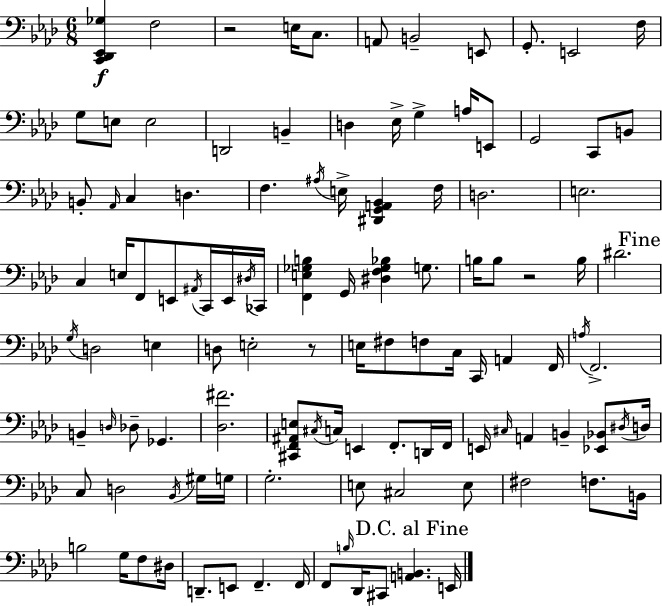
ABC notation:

X:1
T:
M:6/8
L:1/8
K:Ab clef=bass
!f![C,,D,,E,,_G,]2 F,4 | z4 =E,/2 C,3/2 | =A,, !tenuto!=B,,4 =E,, | .G,,3/2 =E,,4 F,/2 |
G, =E, =E,4 | =D,,4 !tenuto!=B,,2 | =D,2 !accent!E,/2 !accent!G,2 =A,/2 =E,, | G,,4 C,, =B,, |
.=B,, {A,,/2} C,2 =D,3 | F,3 {/^A,/2} !accent!=E,/2 [^D,,G,,=A,,B,,]2 F,/2 | =D,6 | =E,6 |
C,2 =E,/2 F,, =E,, {/^A,,/2} C,,/2 =E,,/2 {/^D,/2} _C,,/2 | [F,,=E,_G,=B,]2 =G,,/2 [^D,F,_G,_B,]2 =G,3/2 | =B,/2 =B, z4 =B,/2 | ^D6 "^Fine"|
{/G,/2} =D,4 =E,2 | =D, .=E,4 z | =E,/2 ^F, =F, C,/2 C,,/2 =A,,2 =F,,/2 | {/=A,/2} !accent!F,,6 |
!tenuto!=B,,2 {=D,/2} !tenuto!_D, _G,,3 | [D,^F]6 | [^C,,F,,^A,,=E,] {/^C,/2} =C,/2 =E,,2 .F,,3/2 =D,,/2 F,,/2 | =E,,/2 {^C,/2} =A,,2 !tenuto!=B,,2 [_E,,_B,,] {/^D,/2} =D,/2 |
C, =D,4 {/B,,/2} ^G,/2 =G,/2 | .G,6 | =E, ^C,4 =E, | ^F,4 =F,3/2 =B,,/2 |
=B,4 G,/2 F, ^D,/2 | !tenuto!=D,,3/2 =E,, !tenuto!F,,3 F,,/2 | F,, {=B,/2} D,,/2 ^C,, [=A,,=B,,]3 =E,,/2 "^D.C. al Fine"|]